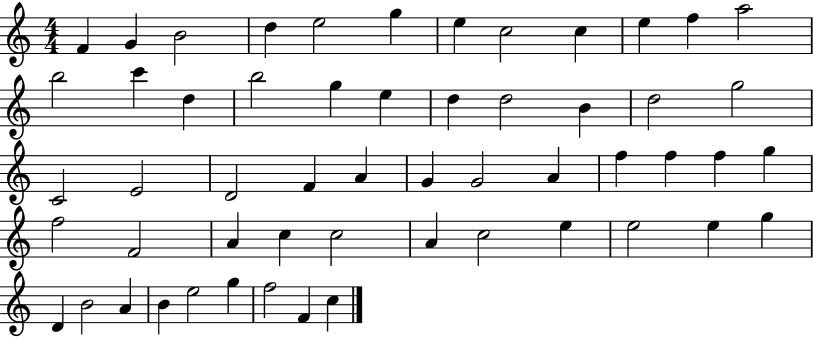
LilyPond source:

{
  \clef treble
  \numericTimeSignature
  \time 4/4
  \key c \major
  f'4 g'4 b'2 | d''4 e''2 g''4 | e''4 c''2 c''4 | e''4 f''4 a''2 | \break b''2 c'''4 d''4 | b''2 g''4 e''4 | d''4 d''2 b'4 | d''2 g''2 | \break c'2 e'2 | d'2 f'4 a'4 | g'4 g'2 a'4 | f''4 f''4 f''4 g''4 | \break f''2 f'2 | a'4 c''4 c''2 | a'4 c''2 e''4 | e''2 e''4 g''4 | \break d'4 b'2 a'4 | b'4 e''2 g''4 | f''2 f'4 c''4 | \bar "|."
}